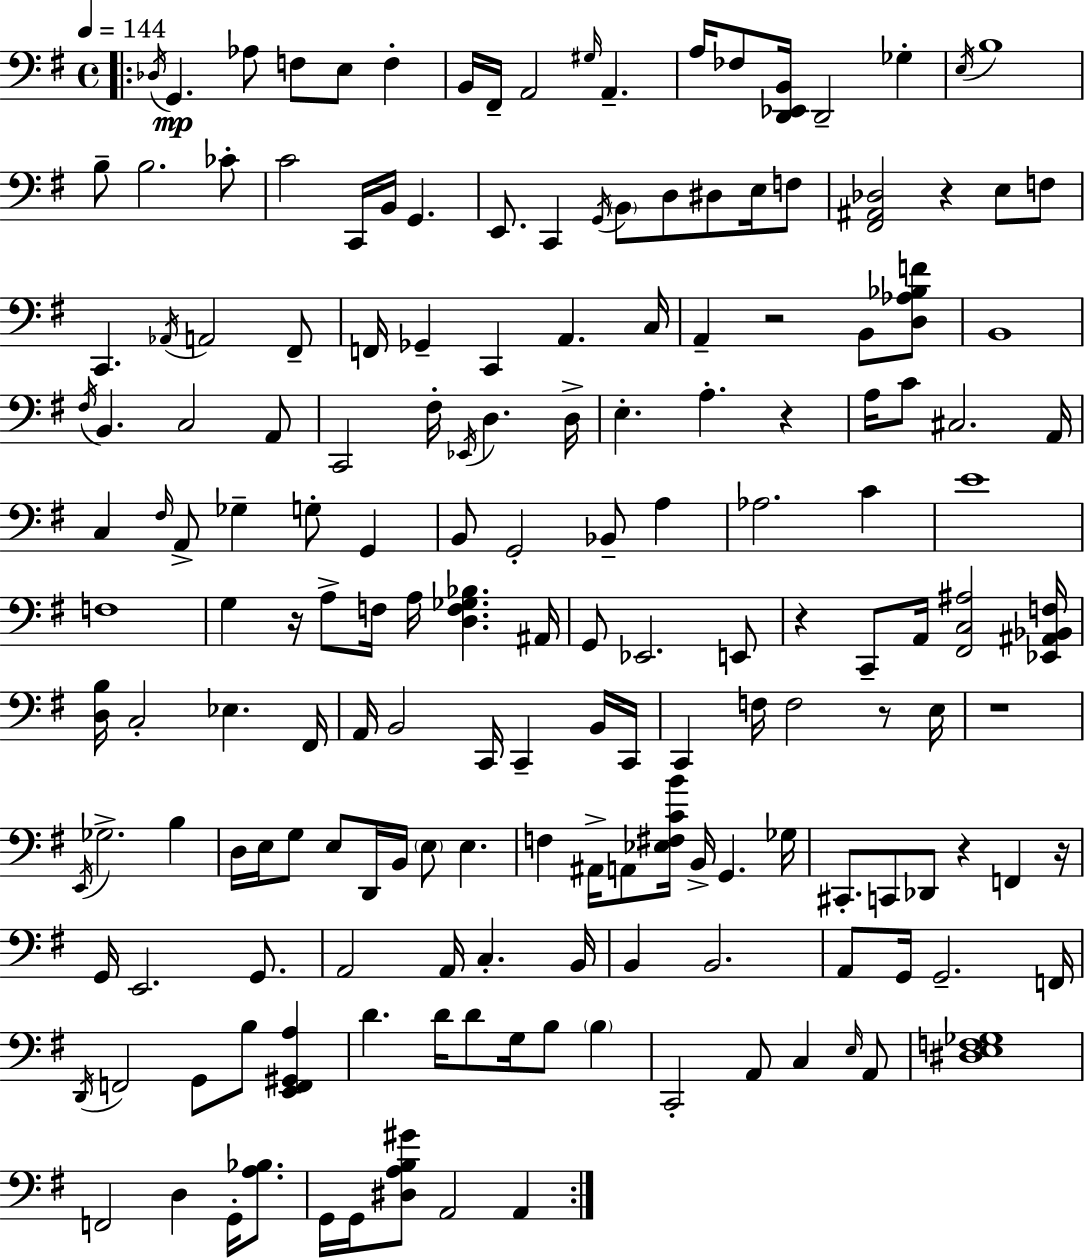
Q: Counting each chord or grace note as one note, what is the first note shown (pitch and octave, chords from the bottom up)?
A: Db3